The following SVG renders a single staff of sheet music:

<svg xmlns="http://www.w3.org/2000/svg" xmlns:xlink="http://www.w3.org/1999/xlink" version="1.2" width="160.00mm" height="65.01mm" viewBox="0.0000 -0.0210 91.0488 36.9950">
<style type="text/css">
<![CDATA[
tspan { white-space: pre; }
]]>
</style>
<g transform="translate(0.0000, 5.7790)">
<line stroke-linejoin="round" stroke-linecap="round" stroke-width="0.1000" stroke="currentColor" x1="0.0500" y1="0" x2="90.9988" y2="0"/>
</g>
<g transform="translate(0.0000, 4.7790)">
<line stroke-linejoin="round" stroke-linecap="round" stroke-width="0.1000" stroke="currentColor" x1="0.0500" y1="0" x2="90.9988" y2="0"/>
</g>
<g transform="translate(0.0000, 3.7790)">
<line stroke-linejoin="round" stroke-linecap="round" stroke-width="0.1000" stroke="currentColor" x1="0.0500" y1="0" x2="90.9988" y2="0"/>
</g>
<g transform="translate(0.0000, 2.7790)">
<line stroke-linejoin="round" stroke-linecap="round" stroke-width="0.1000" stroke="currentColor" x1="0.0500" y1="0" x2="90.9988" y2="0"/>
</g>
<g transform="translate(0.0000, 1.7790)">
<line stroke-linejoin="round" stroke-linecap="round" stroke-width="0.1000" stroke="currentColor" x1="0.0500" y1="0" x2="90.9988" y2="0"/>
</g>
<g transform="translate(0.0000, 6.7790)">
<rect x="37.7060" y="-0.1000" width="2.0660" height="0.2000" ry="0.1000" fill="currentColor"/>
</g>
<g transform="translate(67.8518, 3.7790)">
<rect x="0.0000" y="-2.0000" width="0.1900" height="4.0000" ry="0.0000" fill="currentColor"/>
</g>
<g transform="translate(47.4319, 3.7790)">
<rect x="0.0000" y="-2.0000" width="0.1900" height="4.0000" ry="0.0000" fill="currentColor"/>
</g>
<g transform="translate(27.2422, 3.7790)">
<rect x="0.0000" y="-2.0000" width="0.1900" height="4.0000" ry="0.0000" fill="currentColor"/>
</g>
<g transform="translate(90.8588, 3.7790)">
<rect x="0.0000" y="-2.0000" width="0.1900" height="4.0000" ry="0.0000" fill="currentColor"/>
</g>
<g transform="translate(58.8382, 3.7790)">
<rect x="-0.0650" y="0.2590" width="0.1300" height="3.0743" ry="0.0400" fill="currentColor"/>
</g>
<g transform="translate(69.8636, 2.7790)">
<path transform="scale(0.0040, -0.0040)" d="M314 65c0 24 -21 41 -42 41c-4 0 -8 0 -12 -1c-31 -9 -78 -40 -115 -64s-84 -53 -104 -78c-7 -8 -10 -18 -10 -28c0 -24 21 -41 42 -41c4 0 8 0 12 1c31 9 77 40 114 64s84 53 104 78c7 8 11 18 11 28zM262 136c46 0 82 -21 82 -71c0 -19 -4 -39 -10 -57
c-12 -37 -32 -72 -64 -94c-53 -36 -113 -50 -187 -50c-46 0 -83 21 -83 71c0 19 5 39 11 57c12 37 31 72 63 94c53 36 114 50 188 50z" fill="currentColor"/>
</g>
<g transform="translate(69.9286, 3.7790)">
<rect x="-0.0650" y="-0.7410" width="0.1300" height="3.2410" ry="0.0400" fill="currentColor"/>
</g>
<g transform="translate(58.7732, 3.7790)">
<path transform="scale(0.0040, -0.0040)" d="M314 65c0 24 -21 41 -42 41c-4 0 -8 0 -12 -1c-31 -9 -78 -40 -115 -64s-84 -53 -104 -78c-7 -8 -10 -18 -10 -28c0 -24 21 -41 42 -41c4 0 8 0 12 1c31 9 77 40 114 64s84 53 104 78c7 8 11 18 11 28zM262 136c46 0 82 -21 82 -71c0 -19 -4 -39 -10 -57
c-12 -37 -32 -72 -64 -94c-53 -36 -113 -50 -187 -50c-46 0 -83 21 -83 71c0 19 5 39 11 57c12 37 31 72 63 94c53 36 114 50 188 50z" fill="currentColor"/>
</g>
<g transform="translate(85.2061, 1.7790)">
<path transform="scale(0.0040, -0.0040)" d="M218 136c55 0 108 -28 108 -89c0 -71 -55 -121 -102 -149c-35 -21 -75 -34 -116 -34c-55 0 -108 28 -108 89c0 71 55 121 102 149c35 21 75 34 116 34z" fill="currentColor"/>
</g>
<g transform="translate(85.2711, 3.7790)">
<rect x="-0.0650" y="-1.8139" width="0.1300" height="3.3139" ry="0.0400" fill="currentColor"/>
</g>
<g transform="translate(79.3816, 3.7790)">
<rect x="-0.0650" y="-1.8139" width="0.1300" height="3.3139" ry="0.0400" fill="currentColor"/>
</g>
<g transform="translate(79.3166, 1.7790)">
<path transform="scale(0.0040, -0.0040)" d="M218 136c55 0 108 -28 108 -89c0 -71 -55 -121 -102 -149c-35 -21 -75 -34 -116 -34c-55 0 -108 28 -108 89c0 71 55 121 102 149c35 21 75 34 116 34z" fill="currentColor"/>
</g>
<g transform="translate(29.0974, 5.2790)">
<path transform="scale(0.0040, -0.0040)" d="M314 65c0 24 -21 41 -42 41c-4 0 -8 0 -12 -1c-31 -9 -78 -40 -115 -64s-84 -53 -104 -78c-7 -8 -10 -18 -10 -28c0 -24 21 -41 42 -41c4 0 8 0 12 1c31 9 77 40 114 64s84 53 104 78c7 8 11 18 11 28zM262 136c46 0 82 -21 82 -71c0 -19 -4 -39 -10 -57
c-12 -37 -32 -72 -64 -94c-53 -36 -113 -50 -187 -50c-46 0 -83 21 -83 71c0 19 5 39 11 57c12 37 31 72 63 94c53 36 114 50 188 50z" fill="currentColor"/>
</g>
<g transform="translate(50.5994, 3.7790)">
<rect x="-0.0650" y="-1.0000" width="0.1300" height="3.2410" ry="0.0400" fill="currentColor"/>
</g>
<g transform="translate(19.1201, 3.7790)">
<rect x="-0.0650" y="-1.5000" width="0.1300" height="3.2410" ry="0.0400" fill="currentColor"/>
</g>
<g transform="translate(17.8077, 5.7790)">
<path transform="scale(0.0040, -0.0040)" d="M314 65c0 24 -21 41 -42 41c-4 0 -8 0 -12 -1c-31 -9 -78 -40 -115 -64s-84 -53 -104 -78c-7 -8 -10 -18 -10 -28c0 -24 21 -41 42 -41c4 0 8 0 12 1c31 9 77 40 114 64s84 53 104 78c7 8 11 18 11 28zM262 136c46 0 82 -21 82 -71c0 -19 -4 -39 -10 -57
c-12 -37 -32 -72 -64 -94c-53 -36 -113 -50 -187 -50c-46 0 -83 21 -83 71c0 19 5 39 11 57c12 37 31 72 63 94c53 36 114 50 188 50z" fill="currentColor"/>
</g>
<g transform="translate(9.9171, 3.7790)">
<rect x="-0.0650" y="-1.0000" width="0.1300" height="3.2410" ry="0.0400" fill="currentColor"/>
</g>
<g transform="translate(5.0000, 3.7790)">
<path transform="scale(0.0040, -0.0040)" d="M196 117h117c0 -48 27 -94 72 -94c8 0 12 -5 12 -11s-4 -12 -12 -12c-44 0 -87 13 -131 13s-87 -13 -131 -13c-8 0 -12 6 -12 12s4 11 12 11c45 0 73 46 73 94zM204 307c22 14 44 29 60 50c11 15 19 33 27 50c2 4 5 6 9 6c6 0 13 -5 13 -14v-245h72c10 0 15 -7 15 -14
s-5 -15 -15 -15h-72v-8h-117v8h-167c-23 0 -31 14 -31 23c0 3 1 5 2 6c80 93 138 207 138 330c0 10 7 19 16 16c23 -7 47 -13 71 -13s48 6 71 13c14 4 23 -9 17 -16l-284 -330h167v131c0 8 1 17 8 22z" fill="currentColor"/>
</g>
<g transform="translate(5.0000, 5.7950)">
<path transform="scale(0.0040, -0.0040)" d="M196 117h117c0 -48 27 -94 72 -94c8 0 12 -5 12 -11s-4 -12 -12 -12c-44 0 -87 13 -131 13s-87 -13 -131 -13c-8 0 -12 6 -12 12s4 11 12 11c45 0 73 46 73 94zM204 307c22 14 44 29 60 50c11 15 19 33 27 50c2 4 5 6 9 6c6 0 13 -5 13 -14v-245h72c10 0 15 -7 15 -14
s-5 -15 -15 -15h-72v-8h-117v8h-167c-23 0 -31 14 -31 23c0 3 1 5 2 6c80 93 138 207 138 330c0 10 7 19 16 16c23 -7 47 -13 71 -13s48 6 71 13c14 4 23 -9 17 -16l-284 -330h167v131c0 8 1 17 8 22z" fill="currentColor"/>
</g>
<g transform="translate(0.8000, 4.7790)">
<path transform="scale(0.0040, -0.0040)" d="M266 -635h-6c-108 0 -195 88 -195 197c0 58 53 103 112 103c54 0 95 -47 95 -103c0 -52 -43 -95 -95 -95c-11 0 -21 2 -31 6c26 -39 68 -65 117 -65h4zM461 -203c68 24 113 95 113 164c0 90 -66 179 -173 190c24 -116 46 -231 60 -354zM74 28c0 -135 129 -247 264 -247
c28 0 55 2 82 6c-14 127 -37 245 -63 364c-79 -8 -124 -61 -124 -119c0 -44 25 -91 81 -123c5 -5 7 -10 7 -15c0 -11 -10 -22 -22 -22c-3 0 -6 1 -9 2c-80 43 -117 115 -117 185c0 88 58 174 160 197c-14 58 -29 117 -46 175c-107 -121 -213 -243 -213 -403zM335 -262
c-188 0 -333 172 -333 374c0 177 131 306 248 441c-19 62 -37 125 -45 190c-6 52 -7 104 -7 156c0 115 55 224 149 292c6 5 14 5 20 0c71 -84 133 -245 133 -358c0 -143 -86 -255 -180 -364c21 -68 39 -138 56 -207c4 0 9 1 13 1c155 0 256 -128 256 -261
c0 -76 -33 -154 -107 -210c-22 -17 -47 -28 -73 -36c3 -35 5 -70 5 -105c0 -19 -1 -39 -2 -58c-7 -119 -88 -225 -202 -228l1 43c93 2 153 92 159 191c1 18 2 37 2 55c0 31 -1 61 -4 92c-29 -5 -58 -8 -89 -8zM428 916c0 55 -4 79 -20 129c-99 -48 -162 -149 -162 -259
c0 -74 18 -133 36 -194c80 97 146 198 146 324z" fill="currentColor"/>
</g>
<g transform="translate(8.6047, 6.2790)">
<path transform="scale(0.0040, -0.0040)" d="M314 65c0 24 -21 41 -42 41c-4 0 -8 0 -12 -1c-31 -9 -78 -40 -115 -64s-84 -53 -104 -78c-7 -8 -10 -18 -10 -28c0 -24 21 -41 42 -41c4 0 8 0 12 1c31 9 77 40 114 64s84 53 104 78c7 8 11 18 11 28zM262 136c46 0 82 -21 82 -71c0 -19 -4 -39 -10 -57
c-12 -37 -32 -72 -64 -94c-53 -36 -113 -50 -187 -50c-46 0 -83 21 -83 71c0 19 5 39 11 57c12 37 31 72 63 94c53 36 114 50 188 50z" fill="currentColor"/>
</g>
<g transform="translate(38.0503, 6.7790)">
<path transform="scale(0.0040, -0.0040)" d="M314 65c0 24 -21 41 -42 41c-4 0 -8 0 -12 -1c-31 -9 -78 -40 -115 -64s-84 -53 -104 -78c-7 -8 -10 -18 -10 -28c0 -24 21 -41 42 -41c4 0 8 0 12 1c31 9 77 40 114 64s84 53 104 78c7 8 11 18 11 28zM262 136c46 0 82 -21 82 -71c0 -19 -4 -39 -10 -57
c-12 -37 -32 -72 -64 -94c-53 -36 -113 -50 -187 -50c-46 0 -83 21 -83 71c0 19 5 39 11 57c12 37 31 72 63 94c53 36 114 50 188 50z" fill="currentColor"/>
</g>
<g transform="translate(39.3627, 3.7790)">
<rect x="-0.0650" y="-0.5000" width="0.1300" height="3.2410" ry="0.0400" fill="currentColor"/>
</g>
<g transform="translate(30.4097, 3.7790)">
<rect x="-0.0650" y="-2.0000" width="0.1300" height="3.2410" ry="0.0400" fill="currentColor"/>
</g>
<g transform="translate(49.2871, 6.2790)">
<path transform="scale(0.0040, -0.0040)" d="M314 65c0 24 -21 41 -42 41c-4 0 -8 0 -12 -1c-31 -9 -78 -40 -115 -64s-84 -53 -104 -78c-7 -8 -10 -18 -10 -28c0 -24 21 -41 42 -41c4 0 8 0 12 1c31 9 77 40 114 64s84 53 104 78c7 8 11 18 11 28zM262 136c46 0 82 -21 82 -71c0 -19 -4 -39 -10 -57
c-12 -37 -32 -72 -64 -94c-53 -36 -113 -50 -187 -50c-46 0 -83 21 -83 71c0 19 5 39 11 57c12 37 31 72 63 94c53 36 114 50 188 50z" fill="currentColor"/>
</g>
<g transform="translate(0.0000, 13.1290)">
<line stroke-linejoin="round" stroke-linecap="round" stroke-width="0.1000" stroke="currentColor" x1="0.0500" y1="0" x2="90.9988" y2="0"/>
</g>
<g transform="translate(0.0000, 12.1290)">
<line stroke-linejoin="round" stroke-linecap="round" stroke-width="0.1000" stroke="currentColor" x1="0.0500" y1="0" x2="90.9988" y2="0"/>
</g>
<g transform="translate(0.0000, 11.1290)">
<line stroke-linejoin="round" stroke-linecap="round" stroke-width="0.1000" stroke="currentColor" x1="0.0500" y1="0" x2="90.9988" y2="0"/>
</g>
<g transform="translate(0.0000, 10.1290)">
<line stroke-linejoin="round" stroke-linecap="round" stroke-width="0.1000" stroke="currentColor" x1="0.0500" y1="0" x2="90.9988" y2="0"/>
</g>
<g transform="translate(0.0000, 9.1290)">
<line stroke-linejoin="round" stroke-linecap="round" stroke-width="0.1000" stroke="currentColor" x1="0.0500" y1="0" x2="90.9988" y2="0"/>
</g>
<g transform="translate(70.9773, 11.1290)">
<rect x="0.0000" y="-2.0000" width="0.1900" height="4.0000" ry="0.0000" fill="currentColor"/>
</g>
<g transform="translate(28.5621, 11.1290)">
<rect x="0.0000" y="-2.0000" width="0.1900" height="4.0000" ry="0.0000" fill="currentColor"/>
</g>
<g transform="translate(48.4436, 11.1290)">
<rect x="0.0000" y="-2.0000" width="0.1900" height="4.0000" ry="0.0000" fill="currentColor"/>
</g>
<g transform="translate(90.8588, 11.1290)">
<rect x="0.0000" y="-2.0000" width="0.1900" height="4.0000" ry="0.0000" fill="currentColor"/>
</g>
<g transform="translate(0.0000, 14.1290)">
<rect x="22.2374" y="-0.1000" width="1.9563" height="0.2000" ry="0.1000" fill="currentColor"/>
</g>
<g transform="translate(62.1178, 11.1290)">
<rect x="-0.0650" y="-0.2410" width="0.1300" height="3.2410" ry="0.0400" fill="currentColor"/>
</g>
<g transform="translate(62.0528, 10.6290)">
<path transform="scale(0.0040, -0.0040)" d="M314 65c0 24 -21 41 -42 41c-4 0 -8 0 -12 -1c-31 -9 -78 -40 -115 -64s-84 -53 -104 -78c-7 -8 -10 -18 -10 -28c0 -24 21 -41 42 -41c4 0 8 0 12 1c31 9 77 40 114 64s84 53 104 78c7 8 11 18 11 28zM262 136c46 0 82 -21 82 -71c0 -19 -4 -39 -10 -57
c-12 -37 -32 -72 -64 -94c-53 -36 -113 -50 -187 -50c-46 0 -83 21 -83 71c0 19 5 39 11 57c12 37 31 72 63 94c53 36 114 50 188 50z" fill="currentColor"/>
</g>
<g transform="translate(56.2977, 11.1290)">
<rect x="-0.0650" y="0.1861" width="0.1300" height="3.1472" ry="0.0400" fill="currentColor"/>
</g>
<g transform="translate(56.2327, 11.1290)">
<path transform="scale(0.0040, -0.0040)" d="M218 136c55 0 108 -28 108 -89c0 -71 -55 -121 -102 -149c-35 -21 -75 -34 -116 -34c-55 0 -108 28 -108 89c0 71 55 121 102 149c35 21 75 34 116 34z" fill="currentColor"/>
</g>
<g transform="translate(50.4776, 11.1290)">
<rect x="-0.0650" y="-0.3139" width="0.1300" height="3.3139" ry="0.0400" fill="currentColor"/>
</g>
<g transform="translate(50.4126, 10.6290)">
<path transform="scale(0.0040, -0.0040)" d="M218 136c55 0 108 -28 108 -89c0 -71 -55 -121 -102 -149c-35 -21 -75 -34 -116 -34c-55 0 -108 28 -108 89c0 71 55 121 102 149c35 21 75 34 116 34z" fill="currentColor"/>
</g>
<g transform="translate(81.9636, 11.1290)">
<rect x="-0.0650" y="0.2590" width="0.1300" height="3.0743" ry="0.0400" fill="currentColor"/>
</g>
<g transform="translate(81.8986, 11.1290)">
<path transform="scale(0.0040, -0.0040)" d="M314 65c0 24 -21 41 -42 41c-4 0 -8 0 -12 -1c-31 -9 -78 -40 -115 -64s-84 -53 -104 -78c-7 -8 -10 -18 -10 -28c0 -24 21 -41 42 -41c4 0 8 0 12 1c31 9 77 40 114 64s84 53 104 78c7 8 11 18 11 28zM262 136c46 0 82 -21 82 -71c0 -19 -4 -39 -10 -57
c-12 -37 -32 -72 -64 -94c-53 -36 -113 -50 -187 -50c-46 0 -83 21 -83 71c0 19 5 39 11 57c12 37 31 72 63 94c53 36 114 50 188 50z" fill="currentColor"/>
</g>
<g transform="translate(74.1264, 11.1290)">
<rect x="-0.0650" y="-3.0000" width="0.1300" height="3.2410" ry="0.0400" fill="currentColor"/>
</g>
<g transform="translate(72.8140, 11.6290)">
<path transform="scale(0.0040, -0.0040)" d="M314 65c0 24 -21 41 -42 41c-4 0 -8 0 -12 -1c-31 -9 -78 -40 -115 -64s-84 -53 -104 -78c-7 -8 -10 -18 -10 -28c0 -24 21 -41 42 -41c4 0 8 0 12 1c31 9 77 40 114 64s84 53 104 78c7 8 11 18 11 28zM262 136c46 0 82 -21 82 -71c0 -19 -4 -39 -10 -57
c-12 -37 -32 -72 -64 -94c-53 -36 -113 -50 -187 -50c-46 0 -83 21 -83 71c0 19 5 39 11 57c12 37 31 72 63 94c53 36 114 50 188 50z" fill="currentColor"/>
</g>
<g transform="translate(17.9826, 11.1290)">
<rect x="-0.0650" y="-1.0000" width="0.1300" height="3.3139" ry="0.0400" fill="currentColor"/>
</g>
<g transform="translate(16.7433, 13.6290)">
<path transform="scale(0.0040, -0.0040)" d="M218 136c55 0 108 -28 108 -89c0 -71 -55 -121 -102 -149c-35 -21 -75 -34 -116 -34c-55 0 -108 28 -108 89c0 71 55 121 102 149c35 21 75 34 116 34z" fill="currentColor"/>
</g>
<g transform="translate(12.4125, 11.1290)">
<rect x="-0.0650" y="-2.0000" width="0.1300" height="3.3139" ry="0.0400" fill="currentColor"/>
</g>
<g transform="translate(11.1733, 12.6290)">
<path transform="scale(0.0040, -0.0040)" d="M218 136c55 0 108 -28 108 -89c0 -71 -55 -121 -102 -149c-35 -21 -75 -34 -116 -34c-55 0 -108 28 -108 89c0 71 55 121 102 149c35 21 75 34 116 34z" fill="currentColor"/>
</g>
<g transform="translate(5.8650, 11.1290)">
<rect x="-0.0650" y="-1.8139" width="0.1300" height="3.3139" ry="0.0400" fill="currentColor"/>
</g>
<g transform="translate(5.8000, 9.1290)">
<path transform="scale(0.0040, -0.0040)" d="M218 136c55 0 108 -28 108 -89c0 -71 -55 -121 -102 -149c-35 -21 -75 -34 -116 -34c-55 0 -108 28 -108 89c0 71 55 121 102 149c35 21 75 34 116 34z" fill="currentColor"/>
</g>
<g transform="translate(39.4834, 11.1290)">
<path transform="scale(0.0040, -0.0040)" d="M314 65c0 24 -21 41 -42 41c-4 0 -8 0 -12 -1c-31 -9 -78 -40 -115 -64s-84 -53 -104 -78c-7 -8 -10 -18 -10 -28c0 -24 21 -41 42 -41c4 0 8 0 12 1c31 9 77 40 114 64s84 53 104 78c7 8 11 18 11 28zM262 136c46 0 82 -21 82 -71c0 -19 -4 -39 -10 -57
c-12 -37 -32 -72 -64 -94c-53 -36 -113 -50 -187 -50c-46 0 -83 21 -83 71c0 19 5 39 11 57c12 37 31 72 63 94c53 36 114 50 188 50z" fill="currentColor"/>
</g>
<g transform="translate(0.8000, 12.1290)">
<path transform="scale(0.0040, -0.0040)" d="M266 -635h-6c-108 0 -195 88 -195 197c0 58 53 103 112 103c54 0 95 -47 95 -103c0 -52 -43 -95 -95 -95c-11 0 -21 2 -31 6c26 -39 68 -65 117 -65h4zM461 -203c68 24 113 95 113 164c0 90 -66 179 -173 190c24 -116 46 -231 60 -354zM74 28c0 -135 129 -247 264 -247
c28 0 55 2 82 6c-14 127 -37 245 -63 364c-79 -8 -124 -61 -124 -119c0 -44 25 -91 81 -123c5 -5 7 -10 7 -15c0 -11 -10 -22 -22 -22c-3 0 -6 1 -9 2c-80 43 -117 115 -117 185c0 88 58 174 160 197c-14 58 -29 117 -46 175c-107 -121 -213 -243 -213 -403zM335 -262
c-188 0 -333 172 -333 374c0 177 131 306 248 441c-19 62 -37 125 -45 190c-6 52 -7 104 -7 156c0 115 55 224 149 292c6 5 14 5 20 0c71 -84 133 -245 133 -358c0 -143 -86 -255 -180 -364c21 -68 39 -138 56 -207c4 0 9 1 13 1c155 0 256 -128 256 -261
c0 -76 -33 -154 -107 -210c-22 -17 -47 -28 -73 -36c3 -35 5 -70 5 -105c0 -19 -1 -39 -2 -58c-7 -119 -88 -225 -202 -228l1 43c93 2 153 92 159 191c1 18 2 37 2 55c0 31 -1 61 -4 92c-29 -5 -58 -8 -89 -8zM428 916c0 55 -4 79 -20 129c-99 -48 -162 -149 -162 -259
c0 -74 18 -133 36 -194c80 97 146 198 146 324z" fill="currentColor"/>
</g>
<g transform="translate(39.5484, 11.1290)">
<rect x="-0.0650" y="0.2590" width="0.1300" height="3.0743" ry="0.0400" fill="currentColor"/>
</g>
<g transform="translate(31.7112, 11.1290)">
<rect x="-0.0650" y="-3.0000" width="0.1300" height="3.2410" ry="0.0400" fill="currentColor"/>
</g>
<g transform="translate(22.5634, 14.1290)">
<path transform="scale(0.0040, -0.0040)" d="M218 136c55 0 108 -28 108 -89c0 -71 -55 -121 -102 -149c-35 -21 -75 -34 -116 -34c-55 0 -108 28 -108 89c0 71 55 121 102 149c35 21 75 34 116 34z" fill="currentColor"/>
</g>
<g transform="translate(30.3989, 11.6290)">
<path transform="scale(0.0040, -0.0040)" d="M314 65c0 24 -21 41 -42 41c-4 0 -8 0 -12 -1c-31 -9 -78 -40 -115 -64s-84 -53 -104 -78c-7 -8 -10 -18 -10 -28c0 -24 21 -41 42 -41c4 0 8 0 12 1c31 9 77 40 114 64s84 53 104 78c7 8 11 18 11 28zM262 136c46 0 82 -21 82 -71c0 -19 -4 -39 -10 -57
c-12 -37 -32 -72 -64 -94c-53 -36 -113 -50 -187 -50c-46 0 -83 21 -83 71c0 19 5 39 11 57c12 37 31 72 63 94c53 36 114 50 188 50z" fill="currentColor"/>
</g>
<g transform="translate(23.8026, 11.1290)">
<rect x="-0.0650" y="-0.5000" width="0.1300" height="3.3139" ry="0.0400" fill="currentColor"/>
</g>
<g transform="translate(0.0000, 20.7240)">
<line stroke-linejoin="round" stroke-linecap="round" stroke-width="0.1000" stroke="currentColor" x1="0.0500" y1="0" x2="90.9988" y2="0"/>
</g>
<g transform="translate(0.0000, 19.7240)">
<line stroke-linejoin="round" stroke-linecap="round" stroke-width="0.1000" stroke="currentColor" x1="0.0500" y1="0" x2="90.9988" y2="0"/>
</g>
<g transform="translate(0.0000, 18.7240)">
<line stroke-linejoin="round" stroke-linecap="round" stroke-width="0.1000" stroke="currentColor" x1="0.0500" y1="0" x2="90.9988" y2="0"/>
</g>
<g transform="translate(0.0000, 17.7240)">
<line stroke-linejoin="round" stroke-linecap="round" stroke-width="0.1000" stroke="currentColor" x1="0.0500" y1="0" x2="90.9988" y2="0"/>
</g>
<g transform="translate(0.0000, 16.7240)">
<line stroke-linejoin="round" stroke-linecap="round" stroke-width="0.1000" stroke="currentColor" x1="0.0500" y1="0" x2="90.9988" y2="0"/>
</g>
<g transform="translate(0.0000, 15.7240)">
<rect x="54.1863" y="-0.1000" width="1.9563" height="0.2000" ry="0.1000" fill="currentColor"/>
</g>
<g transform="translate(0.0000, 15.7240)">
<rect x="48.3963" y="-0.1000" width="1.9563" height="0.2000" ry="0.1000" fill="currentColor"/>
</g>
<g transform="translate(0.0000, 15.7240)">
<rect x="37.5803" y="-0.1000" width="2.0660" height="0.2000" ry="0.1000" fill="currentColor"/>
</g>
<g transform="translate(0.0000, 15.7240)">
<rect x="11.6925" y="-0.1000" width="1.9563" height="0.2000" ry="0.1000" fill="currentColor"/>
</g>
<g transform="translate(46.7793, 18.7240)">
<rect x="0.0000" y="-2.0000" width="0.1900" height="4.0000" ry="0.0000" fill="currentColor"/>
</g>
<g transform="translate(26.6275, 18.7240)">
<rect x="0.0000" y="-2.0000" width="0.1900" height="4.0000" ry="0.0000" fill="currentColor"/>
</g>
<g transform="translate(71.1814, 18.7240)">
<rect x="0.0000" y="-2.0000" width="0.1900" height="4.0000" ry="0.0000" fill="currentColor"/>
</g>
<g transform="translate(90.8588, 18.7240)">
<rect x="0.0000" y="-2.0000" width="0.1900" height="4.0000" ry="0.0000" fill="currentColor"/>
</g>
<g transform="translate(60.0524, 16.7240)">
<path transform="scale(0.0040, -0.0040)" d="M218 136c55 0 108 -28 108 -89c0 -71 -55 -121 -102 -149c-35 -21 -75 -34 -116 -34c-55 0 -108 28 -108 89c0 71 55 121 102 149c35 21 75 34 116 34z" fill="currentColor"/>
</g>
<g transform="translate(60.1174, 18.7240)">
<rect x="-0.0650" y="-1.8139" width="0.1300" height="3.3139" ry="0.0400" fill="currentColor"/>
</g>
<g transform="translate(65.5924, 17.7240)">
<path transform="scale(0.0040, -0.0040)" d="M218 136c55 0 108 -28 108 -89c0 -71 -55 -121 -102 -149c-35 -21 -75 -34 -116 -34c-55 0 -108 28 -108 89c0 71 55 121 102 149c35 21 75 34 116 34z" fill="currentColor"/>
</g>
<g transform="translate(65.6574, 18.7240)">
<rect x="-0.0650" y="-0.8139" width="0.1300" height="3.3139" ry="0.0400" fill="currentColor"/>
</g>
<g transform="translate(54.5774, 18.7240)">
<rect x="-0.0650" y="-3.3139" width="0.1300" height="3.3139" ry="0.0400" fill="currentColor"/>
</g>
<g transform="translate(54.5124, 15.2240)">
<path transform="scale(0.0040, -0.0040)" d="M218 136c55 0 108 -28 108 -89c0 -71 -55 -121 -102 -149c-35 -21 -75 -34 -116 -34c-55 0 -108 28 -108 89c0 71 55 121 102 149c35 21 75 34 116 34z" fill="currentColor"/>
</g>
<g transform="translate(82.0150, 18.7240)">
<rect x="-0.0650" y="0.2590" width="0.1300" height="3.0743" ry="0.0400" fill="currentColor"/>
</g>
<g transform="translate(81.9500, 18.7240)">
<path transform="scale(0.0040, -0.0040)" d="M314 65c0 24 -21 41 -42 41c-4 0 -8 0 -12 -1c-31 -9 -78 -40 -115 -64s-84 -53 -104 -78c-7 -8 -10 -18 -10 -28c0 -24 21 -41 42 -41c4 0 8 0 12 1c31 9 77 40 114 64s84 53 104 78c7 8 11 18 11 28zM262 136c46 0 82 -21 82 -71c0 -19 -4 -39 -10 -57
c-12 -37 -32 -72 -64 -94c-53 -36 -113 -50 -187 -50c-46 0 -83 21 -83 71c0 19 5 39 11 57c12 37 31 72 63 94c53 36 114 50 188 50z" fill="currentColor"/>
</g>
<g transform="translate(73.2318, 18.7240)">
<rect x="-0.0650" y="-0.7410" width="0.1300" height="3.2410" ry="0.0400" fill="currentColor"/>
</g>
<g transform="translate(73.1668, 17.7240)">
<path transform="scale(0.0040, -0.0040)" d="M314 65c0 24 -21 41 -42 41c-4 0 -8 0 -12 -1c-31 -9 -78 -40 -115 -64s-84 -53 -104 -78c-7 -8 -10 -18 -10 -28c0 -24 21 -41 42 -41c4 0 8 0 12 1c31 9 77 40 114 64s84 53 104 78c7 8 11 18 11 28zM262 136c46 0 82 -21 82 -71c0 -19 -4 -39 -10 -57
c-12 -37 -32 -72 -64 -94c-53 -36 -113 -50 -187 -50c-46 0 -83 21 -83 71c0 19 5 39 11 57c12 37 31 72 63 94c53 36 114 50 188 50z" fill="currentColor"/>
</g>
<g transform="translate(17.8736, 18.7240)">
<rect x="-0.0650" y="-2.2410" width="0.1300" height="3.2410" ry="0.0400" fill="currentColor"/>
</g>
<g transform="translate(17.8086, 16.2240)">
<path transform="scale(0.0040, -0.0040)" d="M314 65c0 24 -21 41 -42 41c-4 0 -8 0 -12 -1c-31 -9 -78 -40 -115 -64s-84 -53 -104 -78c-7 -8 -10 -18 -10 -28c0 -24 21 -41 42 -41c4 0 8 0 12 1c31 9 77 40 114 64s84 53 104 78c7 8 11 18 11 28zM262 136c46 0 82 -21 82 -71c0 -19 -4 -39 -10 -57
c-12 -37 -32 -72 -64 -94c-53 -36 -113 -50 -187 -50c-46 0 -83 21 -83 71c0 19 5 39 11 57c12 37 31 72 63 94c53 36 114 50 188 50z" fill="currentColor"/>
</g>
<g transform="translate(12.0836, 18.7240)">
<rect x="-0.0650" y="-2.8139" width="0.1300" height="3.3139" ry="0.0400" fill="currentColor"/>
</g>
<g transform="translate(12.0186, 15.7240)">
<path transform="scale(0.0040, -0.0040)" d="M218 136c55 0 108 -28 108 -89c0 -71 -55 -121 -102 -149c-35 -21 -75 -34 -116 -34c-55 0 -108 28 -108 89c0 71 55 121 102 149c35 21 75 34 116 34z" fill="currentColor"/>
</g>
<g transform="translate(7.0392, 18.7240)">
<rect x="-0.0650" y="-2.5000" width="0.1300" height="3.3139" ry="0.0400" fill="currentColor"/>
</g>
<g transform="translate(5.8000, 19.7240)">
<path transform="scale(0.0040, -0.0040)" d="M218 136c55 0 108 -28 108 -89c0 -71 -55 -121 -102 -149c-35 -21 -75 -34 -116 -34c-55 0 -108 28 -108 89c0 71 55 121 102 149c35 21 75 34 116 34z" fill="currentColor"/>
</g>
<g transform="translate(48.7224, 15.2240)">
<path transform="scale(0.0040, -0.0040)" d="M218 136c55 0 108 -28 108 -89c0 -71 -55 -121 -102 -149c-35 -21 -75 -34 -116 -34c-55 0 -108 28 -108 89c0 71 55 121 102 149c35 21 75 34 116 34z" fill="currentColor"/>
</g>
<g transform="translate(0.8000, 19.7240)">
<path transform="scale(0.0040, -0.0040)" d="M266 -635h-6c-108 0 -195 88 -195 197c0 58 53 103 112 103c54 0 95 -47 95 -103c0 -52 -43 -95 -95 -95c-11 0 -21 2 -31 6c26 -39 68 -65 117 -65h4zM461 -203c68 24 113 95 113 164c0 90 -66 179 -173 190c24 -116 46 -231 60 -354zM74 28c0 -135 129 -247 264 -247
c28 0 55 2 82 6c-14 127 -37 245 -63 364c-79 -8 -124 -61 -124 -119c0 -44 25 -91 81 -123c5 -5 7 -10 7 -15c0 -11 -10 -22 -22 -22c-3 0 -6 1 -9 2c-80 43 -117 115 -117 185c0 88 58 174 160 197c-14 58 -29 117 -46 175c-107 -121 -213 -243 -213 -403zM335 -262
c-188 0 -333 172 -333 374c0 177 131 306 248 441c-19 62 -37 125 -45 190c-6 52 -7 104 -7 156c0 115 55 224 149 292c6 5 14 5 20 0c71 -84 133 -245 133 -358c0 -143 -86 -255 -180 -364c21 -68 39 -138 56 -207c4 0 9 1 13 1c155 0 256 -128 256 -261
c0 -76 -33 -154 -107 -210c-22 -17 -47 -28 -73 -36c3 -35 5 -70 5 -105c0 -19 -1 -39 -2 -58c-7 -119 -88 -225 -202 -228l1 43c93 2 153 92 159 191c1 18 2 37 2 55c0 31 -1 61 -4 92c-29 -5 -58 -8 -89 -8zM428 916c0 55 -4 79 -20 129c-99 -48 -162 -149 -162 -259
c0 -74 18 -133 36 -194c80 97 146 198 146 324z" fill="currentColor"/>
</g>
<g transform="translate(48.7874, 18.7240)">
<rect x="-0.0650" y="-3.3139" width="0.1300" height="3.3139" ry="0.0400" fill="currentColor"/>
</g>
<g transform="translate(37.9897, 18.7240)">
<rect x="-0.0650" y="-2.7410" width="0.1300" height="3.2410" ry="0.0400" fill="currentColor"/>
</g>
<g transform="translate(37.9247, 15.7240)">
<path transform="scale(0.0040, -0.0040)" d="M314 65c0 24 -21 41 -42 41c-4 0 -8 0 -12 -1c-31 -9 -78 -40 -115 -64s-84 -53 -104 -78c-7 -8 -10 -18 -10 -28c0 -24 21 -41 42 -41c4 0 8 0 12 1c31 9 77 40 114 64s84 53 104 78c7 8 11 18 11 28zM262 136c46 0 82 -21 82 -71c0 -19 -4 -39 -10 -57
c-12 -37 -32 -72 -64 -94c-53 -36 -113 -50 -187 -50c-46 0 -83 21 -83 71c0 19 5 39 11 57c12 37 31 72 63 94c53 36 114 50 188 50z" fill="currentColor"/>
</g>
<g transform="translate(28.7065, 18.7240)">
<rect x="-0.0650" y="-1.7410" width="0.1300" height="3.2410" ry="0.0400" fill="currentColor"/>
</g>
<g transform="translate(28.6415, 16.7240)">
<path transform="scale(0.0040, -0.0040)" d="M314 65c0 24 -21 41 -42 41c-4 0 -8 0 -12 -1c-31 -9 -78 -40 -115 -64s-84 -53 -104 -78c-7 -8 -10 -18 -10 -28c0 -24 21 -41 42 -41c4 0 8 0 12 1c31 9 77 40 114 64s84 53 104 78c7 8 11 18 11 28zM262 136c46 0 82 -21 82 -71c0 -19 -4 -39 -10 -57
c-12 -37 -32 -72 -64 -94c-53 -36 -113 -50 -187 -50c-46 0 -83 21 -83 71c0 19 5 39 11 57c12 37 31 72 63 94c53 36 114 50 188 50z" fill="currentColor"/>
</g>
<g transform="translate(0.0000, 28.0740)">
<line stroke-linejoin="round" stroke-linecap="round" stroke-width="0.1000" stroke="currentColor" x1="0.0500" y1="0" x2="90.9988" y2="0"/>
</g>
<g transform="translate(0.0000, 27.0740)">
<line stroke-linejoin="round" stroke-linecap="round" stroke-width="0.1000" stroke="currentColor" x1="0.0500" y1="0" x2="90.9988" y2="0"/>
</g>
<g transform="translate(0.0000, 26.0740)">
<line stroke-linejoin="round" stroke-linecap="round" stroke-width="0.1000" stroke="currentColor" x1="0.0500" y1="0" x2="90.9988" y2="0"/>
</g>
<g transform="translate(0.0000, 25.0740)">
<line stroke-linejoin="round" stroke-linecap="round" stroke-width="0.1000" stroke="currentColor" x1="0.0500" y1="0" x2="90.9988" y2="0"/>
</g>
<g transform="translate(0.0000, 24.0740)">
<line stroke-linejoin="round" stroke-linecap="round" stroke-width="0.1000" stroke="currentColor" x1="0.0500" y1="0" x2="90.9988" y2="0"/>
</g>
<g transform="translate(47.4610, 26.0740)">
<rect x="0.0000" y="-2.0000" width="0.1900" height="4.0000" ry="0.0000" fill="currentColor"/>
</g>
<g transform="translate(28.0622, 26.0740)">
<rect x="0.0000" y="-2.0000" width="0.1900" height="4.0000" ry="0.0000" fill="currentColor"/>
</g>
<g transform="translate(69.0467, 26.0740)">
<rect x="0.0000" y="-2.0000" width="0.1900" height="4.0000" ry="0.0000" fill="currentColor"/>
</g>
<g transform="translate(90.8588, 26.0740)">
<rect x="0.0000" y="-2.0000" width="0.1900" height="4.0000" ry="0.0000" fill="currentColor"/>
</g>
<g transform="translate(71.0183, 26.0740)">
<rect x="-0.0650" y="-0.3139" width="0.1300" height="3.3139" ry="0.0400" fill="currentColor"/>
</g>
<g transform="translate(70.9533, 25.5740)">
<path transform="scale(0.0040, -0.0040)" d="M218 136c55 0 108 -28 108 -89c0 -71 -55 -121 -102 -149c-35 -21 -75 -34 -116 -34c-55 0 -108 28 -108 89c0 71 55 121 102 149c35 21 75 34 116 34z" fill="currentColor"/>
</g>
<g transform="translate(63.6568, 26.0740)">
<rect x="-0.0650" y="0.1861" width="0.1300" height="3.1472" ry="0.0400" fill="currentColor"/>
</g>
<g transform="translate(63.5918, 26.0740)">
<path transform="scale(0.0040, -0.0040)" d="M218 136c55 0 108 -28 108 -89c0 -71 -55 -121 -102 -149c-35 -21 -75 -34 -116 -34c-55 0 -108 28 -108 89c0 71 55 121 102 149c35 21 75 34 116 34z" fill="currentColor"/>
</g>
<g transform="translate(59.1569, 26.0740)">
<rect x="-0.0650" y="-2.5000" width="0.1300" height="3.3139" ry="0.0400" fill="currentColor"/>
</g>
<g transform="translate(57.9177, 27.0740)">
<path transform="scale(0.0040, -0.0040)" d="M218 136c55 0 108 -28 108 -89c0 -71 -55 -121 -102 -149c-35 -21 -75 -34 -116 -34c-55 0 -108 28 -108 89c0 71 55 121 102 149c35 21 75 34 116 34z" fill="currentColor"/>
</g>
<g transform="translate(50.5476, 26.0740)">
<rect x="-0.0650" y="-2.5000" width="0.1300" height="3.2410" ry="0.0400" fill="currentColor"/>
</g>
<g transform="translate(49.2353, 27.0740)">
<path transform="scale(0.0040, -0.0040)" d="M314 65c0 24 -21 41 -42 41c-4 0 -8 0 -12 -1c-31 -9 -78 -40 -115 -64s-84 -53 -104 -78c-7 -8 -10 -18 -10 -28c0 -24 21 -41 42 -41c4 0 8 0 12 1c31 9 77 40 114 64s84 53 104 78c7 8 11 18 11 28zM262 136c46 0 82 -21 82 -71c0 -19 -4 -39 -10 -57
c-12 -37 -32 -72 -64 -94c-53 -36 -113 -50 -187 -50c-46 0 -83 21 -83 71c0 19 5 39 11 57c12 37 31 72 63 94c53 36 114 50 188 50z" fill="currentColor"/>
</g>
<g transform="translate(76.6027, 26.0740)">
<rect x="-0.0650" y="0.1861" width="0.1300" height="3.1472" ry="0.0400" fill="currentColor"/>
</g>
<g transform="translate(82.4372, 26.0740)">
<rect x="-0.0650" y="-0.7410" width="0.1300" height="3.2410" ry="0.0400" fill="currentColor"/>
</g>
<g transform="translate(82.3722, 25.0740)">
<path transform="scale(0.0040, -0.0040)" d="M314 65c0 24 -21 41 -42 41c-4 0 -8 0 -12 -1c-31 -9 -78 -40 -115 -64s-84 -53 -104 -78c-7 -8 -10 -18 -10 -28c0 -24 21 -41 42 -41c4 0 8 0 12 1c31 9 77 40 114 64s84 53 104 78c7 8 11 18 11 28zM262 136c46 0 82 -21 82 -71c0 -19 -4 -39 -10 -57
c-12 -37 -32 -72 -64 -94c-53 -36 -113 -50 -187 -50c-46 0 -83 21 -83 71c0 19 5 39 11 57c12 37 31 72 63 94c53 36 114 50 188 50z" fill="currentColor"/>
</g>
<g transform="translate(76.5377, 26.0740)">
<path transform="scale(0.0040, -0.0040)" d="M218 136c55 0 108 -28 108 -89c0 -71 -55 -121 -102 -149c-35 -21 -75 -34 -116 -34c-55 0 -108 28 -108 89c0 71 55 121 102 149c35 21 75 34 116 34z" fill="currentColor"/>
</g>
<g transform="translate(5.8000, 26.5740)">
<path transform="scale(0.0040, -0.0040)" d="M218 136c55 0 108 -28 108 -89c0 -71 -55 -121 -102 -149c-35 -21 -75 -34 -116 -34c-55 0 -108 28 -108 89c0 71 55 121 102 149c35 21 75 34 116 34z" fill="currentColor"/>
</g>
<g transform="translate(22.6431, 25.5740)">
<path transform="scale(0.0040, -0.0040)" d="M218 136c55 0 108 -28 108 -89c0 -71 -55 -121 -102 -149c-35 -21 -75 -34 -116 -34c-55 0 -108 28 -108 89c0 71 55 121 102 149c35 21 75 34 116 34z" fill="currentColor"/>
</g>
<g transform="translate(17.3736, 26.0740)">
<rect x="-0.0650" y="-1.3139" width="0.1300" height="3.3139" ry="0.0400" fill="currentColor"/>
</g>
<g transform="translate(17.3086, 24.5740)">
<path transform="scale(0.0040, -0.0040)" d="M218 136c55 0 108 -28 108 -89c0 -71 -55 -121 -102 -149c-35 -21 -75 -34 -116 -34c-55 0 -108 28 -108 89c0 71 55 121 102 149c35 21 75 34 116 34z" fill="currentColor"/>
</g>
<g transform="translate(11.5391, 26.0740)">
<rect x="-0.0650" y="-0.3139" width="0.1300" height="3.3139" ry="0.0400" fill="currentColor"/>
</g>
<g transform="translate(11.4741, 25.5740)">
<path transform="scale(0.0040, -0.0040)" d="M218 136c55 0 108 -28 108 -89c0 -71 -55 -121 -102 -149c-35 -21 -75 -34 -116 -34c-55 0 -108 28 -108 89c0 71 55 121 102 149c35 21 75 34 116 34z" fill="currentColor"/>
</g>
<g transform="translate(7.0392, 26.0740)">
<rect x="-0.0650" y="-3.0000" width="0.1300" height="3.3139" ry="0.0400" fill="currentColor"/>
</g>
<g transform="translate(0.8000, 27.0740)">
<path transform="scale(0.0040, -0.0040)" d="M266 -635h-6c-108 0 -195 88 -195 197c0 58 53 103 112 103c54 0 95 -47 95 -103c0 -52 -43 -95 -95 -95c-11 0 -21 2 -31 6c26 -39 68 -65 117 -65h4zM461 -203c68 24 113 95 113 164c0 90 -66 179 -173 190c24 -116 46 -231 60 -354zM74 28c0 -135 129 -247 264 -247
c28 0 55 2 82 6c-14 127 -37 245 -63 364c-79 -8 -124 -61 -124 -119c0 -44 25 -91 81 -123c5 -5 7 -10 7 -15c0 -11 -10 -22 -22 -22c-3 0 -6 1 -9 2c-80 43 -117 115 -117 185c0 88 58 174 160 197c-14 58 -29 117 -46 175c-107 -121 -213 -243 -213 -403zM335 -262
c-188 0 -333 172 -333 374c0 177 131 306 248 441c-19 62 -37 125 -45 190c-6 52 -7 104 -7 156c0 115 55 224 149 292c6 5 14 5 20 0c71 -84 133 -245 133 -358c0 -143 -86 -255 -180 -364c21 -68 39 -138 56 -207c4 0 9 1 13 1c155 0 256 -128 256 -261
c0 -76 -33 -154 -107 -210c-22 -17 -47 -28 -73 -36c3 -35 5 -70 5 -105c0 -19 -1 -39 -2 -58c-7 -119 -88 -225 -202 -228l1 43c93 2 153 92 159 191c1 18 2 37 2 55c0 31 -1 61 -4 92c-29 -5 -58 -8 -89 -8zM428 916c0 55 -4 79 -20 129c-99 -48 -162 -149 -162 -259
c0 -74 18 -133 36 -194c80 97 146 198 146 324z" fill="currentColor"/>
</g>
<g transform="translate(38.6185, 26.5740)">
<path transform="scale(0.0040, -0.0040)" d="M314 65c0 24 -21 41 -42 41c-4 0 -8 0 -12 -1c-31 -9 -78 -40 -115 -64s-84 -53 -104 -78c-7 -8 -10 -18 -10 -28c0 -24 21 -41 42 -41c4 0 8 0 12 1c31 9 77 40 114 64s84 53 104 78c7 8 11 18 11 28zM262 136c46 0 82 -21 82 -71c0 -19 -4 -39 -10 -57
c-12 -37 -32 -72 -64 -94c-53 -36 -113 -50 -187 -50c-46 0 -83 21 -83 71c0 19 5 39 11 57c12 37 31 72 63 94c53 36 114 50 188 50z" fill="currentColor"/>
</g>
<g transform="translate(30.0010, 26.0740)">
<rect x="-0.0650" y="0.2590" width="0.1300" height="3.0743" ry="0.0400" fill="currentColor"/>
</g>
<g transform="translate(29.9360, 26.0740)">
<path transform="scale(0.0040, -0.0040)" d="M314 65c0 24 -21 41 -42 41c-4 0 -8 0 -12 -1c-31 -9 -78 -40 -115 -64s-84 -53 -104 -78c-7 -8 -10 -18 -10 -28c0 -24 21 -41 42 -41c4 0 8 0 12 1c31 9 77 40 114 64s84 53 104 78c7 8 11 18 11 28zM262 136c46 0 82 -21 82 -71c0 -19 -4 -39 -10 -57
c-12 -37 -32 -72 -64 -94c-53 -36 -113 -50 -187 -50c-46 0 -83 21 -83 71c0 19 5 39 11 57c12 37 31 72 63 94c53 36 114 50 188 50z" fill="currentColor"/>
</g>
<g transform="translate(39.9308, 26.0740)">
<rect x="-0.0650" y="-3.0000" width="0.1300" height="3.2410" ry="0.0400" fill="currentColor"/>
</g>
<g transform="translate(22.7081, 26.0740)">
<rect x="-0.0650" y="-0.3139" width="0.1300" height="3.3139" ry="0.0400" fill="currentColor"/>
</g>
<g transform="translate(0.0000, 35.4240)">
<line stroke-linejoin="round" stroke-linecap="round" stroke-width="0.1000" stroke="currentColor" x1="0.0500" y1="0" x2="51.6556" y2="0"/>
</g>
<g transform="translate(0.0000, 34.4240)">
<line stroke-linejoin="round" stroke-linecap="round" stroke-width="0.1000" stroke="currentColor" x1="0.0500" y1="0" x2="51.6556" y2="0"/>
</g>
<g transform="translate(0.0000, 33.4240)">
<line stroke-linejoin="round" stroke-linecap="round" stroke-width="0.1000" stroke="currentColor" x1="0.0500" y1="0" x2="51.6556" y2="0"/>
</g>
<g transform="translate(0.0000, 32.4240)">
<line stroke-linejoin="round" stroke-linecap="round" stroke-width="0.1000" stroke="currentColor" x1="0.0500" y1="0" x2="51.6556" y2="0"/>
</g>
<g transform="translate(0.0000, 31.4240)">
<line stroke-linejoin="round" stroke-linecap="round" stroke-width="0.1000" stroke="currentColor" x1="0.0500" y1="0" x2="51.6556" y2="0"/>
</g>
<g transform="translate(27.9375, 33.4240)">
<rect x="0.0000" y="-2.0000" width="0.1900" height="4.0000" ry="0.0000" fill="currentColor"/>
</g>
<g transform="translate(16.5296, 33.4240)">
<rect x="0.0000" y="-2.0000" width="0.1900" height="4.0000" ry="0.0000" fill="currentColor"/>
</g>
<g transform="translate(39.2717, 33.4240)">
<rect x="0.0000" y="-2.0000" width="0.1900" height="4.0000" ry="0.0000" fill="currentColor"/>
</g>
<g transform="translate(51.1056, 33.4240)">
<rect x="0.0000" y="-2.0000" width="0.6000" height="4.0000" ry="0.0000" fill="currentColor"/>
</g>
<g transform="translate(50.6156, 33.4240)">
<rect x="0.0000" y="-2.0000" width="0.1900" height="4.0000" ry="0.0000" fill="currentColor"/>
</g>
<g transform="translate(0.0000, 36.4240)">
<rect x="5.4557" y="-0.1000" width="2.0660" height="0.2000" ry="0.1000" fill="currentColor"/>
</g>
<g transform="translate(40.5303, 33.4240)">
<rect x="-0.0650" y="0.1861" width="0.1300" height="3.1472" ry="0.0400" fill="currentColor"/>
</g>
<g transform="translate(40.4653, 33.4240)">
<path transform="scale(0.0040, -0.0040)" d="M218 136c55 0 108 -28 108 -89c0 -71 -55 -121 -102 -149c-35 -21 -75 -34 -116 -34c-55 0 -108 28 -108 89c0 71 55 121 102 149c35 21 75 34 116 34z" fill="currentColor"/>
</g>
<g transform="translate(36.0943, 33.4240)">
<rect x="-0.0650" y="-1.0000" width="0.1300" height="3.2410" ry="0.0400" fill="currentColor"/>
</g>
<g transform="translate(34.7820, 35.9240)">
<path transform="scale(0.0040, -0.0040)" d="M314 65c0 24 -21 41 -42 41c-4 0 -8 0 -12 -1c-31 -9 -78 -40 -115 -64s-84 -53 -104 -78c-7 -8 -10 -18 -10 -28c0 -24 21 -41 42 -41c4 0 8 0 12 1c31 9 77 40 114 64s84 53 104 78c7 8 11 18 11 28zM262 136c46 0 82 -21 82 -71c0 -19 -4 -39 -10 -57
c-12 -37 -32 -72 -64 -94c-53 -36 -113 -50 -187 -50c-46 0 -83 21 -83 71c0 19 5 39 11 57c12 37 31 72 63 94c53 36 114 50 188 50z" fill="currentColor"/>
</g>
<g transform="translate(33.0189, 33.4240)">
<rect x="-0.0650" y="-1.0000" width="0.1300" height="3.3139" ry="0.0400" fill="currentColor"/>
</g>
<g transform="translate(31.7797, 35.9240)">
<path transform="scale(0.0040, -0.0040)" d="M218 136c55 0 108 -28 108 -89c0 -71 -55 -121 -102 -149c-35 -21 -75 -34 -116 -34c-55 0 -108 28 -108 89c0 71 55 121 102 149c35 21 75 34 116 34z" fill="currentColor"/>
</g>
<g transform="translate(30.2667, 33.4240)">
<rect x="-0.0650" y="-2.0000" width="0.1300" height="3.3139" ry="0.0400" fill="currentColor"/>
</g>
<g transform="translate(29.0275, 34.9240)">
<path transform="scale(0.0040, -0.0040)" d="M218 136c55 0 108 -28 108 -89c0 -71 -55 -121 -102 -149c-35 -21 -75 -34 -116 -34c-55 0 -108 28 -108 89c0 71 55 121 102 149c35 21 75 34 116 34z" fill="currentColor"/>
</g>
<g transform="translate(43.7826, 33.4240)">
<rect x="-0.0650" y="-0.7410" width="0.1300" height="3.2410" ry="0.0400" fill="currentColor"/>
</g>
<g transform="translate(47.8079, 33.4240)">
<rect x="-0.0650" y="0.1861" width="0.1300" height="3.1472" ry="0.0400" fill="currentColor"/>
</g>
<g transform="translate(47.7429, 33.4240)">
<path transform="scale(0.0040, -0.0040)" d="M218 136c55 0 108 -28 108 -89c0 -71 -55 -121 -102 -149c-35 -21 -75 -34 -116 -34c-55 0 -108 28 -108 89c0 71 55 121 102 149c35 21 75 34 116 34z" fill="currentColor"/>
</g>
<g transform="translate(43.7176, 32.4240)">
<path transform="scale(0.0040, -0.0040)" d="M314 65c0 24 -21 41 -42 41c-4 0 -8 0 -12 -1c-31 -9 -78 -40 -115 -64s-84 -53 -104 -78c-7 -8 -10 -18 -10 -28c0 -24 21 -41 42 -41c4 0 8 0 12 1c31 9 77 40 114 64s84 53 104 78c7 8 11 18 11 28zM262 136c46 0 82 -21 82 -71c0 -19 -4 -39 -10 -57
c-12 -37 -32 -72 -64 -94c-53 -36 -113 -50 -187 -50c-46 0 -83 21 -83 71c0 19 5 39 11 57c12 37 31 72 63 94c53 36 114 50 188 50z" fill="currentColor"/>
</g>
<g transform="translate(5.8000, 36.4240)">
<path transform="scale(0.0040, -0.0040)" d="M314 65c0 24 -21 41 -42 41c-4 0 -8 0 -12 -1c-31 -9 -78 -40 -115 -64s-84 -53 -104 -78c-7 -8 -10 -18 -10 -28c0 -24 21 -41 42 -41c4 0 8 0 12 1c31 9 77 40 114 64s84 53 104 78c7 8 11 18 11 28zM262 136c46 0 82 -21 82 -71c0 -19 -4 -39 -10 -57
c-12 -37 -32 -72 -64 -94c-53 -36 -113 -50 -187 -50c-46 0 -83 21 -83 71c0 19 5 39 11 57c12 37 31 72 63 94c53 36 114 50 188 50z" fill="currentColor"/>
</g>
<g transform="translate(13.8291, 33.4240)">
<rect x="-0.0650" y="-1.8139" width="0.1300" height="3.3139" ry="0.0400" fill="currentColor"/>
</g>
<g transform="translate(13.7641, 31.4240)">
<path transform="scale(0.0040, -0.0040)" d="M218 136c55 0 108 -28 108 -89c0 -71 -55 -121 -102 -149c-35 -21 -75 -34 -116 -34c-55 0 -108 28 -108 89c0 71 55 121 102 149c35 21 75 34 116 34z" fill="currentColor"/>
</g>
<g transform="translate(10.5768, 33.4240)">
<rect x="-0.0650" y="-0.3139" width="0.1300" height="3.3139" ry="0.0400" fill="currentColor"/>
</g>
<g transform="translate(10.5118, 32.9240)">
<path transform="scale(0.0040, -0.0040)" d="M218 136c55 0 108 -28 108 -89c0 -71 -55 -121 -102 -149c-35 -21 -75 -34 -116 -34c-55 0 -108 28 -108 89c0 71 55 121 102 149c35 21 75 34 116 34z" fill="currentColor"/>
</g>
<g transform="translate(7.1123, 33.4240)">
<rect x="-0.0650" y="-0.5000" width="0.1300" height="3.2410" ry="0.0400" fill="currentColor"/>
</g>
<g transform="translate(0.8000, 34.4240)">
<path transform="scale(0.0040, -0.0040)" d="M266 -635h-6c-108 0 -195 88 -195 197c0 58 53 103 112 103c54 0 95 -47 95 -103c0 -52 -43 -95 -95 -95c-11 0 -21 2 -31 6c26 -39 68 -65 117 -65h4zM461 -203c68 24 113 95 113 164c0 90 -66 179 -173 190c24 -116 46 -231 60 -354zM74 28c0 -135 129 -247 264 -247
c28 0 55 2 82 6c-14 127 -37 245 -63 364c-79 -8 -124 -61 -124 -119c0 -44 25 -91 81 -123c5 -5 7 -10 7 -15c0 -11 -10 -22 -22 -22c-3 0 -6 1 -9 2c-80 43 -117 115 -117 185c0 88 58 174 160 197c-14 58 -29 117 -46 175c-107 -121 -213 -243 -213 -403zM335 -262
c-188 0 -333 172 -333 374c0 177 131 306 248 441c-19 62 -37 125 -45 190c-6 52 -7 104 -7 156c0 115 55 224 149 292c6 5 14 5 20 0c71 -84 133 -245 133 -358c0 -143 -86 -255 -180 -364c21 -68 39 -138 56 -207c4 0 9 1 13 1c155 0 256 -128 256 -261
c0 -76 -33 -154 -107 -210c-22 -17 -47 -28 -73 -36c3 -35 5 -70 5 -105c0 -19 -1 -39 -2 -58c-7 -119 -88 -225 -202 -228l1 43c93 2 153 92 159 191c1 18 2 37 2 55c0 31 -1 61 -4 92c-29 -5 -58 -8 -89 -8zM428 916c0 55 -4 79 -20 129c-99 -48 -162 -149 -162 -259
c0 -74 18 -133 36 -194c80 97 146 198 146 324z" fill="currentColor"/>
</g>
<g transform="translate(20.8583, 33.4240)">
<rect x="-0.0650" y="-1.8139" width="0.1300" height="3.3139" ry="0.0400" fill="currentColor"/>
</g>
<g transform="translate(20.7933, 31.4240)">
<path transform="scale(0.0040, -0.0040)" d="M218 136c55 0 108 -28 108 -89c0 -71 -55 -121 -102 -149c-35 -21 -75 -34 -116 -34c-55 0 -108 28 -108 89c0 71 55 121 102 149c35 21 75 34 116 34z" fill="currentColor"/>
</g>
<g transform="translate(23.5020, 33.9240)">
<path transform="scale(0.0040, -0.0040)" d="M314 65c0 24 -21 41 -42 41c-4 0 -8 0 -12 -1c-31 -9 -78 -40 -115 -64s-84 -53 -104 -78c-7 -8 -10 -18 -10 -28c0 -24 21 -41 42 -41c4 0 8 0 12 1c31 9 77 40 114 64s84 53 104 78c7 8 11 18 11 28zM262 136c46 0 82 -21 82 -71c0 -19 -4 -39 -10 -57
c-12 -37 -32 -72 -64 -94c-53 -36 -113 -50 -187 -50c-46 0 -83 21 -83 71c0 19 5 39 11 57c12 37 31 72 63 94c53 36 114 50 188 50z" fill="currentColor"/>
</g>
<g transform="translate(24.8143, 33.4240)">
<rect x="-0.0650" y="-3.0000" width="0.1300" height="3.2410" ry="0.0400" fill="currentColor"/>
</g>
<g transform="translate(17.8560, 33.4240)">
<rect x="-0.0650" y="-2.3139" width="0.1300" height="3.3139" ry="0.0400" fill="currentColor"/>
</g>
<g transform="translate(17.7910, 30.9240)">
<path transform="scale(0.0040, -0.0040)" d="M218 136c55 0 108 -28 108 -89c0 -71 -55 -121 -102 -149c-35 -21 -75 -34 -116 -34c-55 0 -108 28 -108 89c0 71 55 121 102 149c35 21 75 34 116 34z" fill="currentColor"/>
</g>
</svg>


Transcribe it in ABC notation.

X:1
T:
M:4/4
L:1/8
K:C
D4 E4 | F4 C4 | D4 B4 | d4 f2 f2 |
f2 F2 D2 C2 | A4 B4 | c2 B2 c4 | A4 B4 |
G2 a2 g4 | f4 a4 | b2 b2 f2 d2 | d4 B4 |
A2 c2 e2 c2 | B4 A4 | G4 G2 B2 | c2 B2 d4 |
C4 c2 f2 | g2 f2 A4 | F2 D2 D4 | B2 d4 B2 |]